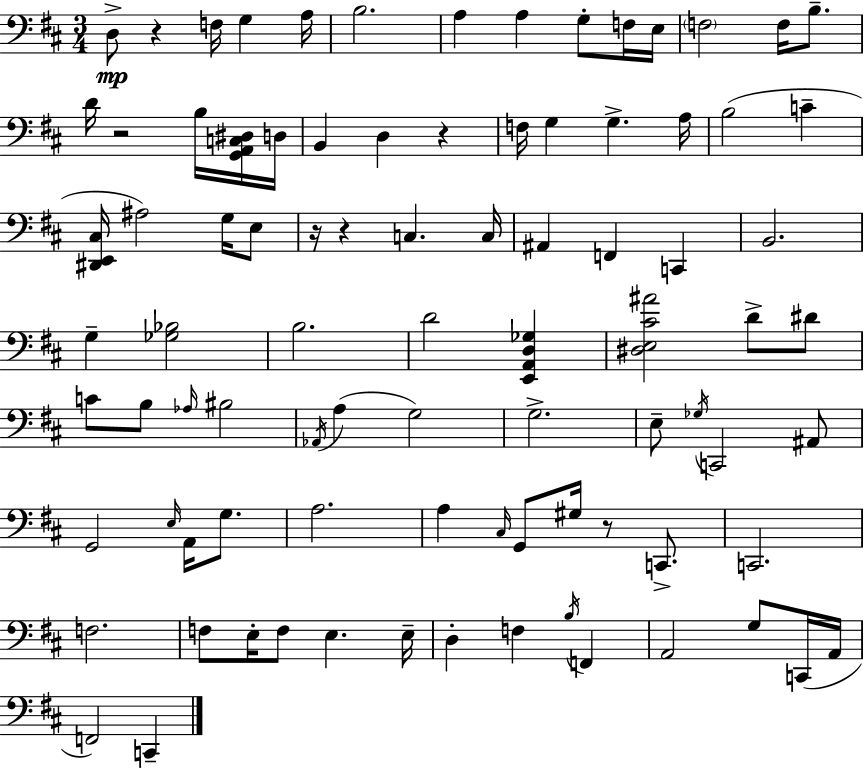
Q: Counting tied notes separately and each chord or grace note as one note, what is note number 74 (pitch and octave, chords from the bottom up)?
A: F3